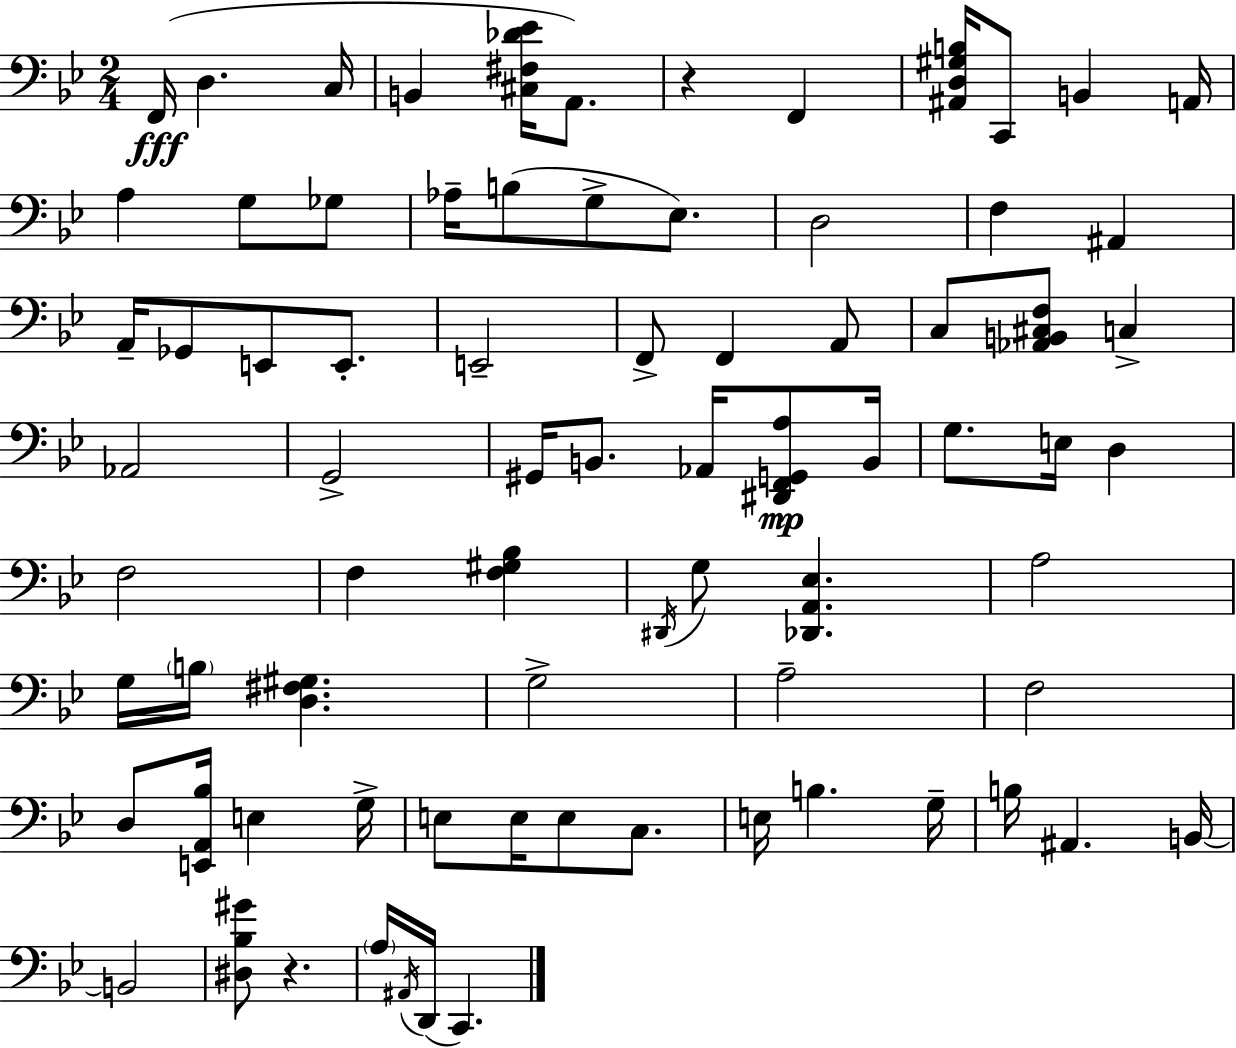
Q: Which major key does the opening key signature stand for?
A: Bb major